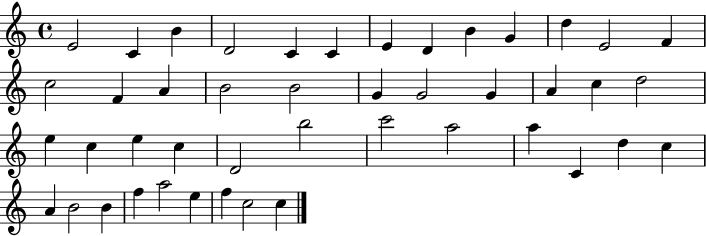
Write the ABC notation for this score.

X:1
T:
M:C
L:1/8
K:C
E4 C2 B2 | D4 C2 C2 | E2 D2 B2 G2 | d2 E4 F2 |
c4 F2 A2 | B4 B4 | G2 G4 G2 | A2 c2 d4 |
e2 c2 e2 c2 | D4 b4 | c'4 a4 | a2 C2 d2 c2 |
A2 B4 B2 | f2 a4 e2 | f2 c4 c2 |]